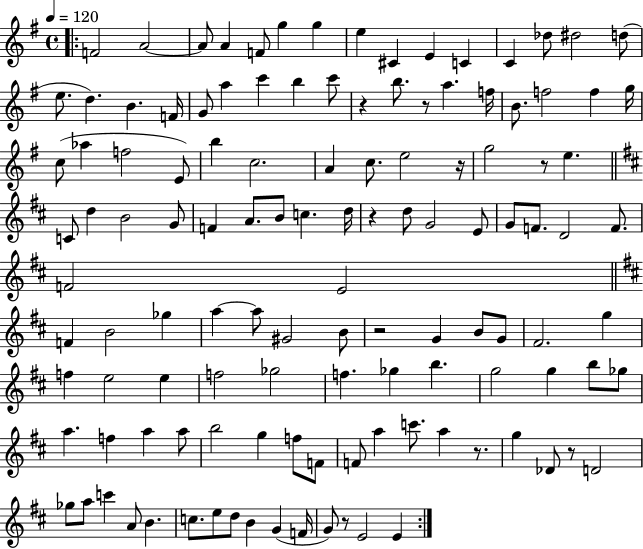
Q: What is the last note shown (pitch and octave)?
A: E4